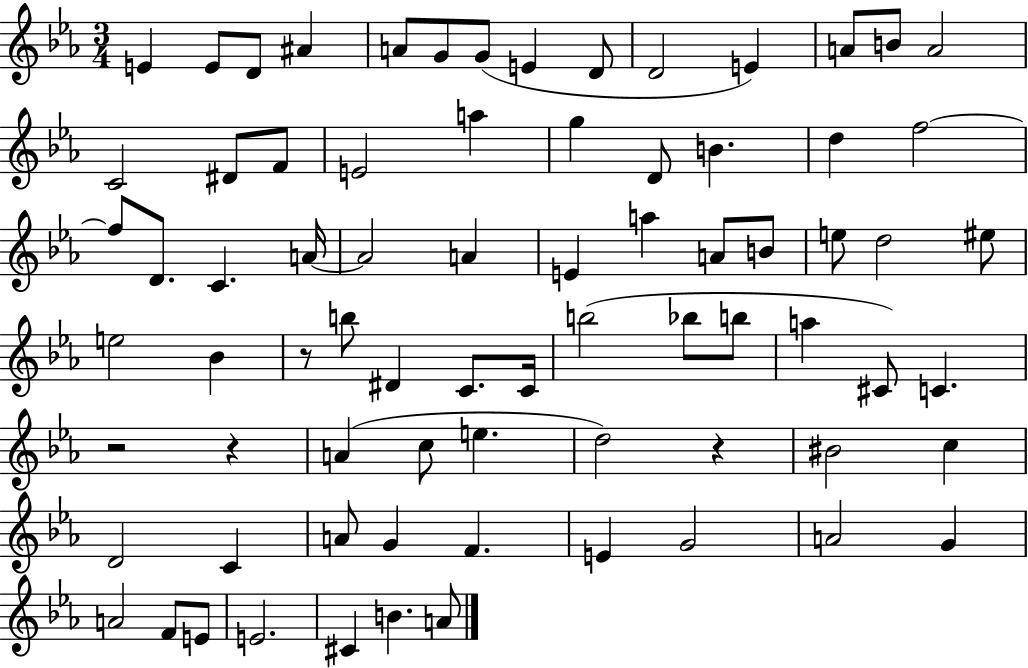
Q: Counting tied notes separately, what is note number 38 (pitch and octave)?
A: E5